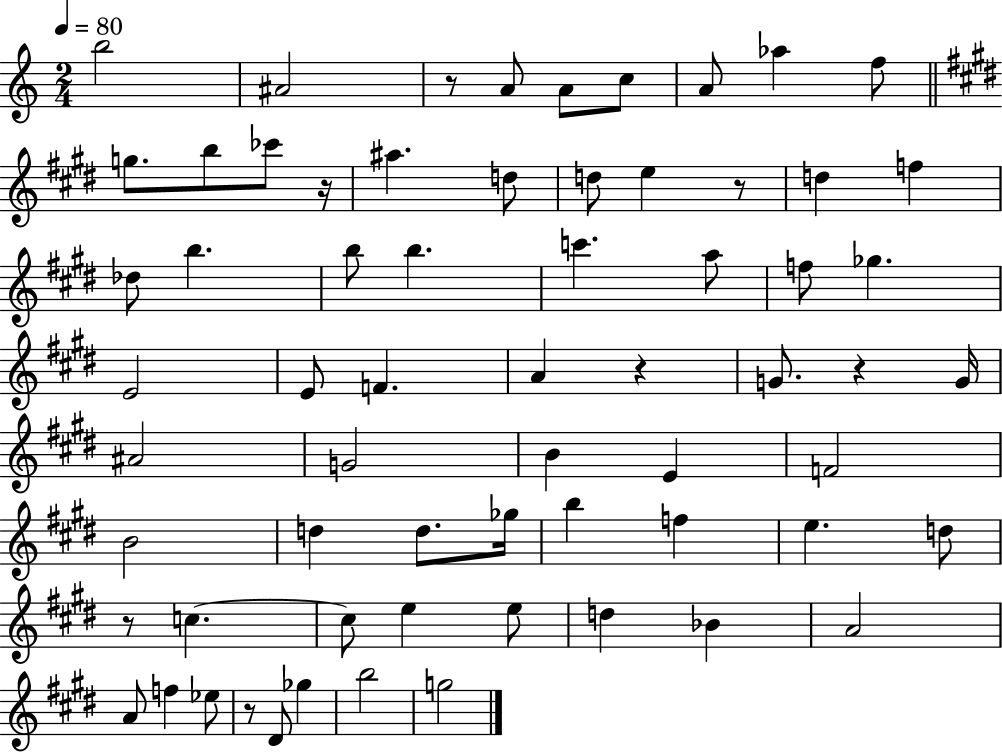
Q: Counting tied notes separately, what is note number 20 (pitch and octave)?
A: B5